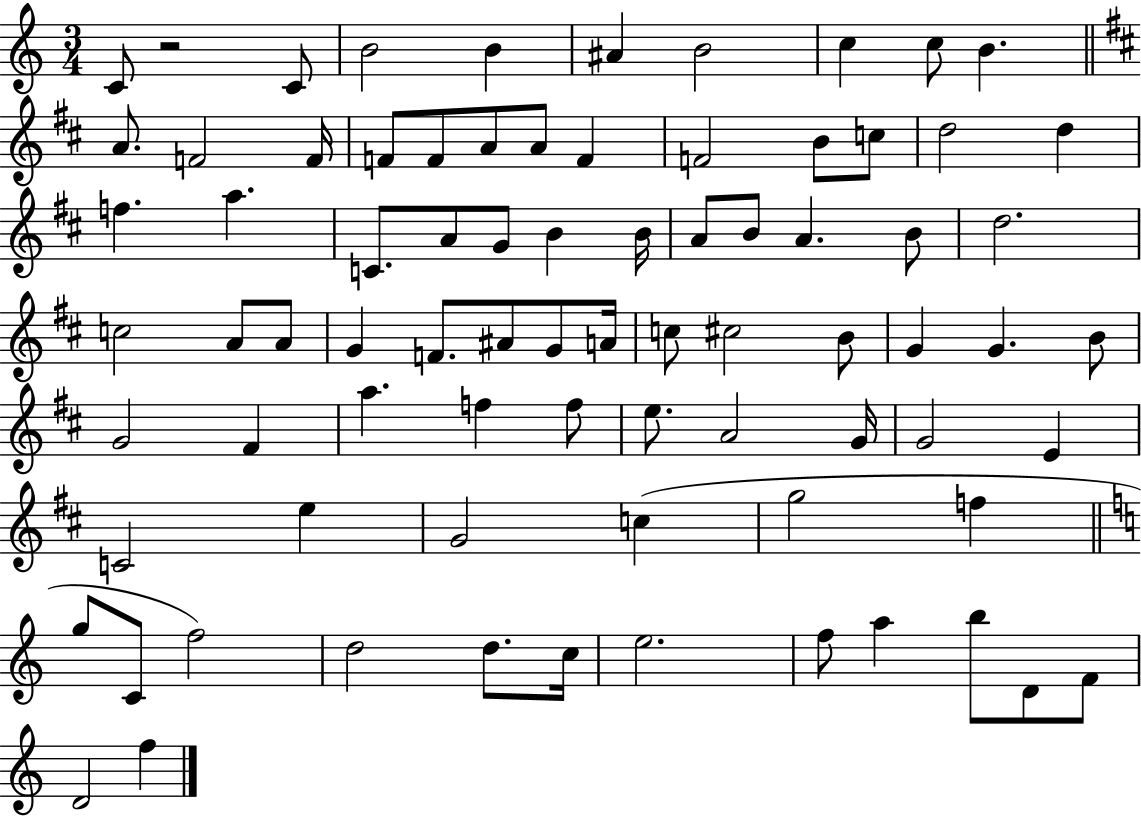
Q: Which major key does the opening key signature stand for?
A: C major